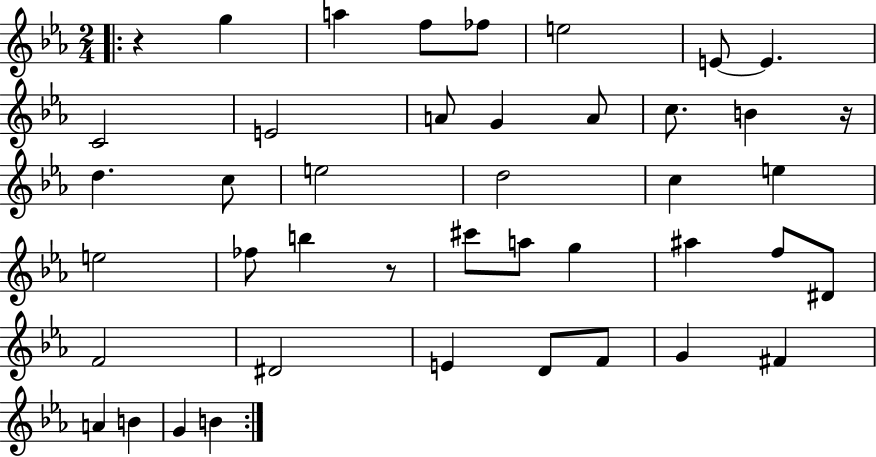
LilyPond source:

{
  \clef treble
  \numericTimeSignature
  \time 2/4
  \key ees \major
  \repeat volta 2 { \bar ".|:" r4 g''4 | a''4 f''8 fes''8 | e''2 | e'8~ e'4. | \break c'2 | e'2 | a'8 g'4 a'8 | c''8. b'4 r16 | \break d''4. c''8 | e''2 | d''2 | c''4 e''4 | \break e''2 | fes''8 b''4 r8 | cis'''8 a''8 g''4 | ais''4 f''8 dis'8 | \break f'2 | dis'2 | e'4 d'8 f'8 | g'4 fis'4 | \break a'4 b'4 | g'4 b'4 | }
}